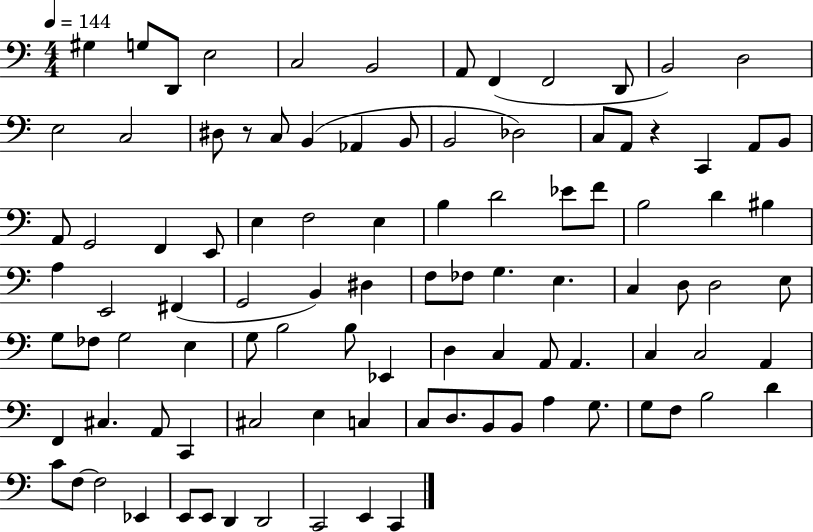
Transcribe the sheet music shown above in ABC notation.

X:1
T:
M:4/4
L:1/8
Q:1/4=144
K:C clef=bass
^G,2 =G, D,, E,4 | C,4 B,,4 | A,, (F,,2 F,,4 D,, | B,,4) D,4 |
E,4 C,4 | ^D, z C, (B,,2 _A,,2 B,, | B,,4 _D,4) | C, A,, z2 C,,2 A,, B,, |
A,, G,,4 F,,2 E,, | E,2 F,4 E,2 | B,2 D4 _E F | B,4 D2 ^B,2 |
A,2 E,,4 (^F,,2 | G,,4 B,,2) ^D,2 | F, _F, G,3 E,3 | C,2 D, D,4 E, |
G, _F, G,4 E,2 | G, B,4 B, _E,,2 | D,2 C,2 A,, A,,3 | C,2 C,4 A,,2 |
F,,2 ^C,3 A,, =C,,2 | ^C,4 E,2 =C,2 | C, D,3/2 B,, B,, A,2 G,3/2 | G, F, B,4 D2 |
C F,- F,4 _E,,2 | E,, E,, D,,2 D,,4 | C,,4 E,,2 C,,2 |]